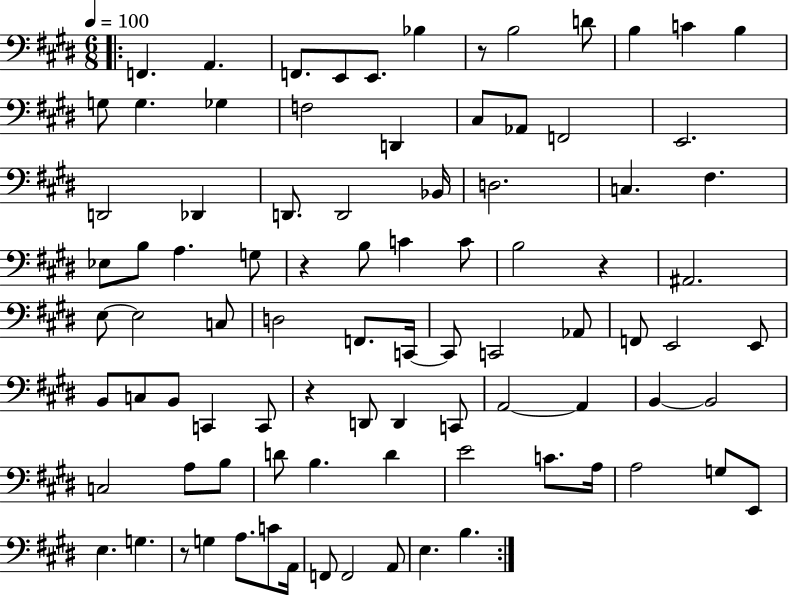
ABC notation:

X:1
T:
M:6/8
L:1/8
Q:1/4=100
K:E clef=bass
|: =F,,3 A,,3 | =F,,3/2 E,, E,,3/2 _B,2 | z B,4 =D | B,2 =C2 B,2 |
=G, =G,3 _G,2 | =F,4 =D,,2 | C, _A,, =F,,4 | E,,6 |
=D,,4 _D,,2 | =D,,3/2 =D,,4 _B,,/2 | =D,6 | =C,3 F,3 |
_E, B, A,3 =G, | z2 B, =C2 =C | B,4 z2 | ^A,,6 |
E,- E,4 =C, | =D,4 =F,,3/2 =C,,/2- | =C,, =C,,4 _A,, | =F,, E,,4 E,, |
B,, =C, B,, =C,,2 =C,, | z2 =D,, =D,,2 =C,, | A,,4- A,,2 | B,,2- B,,4 |
=C,4 A, B, | =D B,3 =D2 | E4 =C3/2 A,/2 | A,4 =G, E,, |
E,3 =G,3 | z =G,2 A,3/2 =C A,,/2 | =F,, =F,,4 A,, | E,3 B,3 :|